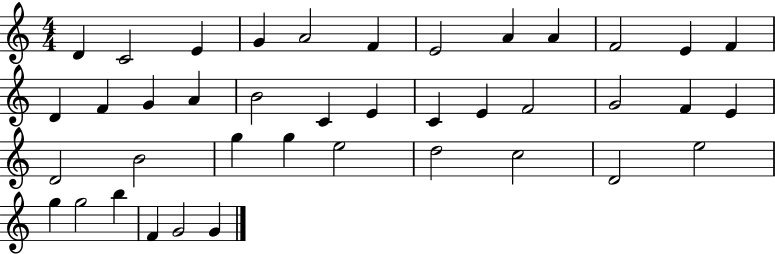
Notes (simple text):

D4/q C4/h E4/q G4/q A4/h F4/q E4/h A4/q A4/q F4/h E4/q F4/q D4/q F4/q G4/q A4/q B4/h C4/q E4/q C4/q E4/q F4/h G4/h F4/q E4/q D4/h B4/h G5/q G5/q E5/h D5/h C5/h D4/h E5/h G5/q G5/h B5/q F4/q G4/h G4/q